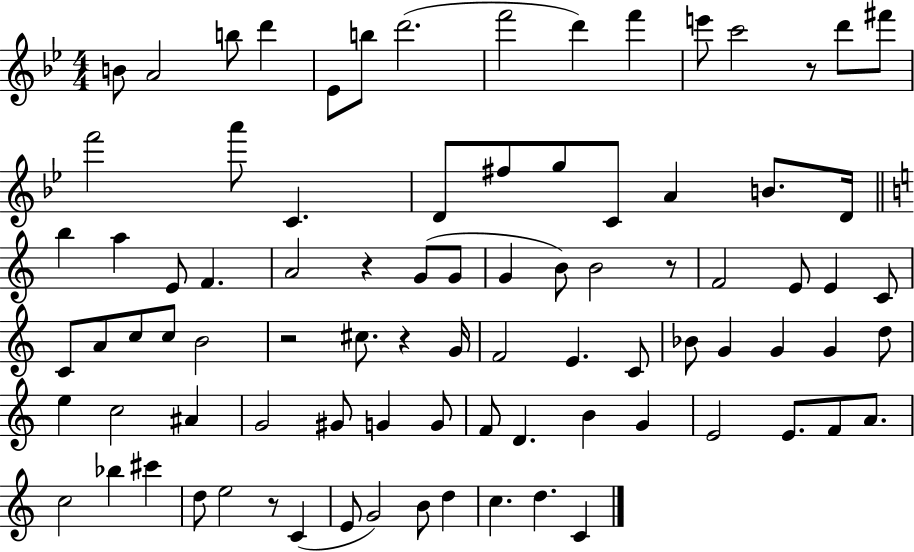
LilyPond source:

{
  \clef treble
  \numericTimeSignature
  \time 4/4
  \key bes \major
  b'8 a'2 b''8 d'''4 | ees'8 b''8 d'''2.( | f'''2 d'''4) f'''4 | e'''8 c'''2 r8 d'''8 fis'''8 | \break f'''2 a'''8 c'4. | d'8 fis''8 g''8 c'8 a'4 b'8. d'16 | \bar "||" \break \key c \major b''4 a''4 e'8 f'4. | a'2 r4 g'8( g'8 | g'4 b'8) b'2 r8 | f'2 e'8 e'4 c'8 | \break c'8 a'8 c''8 c''8 b'2 | r2 cis''8. r4 g'16 | f'2 e'4. c'8 | bes'8 g'4 g'4 g'4 d''8 | \break e''4 c''2 ais'4 | g'2 gis'8 g'4 g'8 | f'8 d'4. b'4 g'4 | e'2 e'8. f'8 a'8. | \break c''2 bes''4 cis'''4 | d''8 e''2 r8 c'4( | e'8 g'2) b'8 d''4 | c''4. d''4. c'4 | \break \bar "|."
}